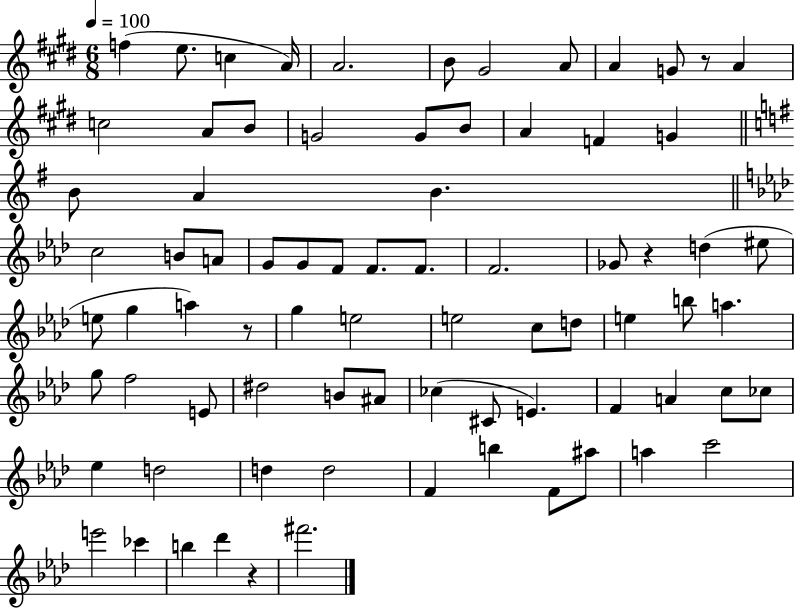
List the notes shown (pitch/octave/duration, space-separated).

F5/q E5/e. C5/q A4/s A4/h. B4/e G#4/h A4/e A4/q G4/e R/e A4/q C5/h A4/e B4/e G4/h G4/e B4/e A4/q F4/q G4/q B4/e A4/q B4/q. C5/h B4/e A4/e G4/e G4/e F4/e F4/e. F4/e. F4/h. Gb4/e R/q D5/q E#5/e E5/e G5/q A5/q R/e G5/q E5/h E5/h C5/e D5/e E5/q B5/e A5/q. G5/e F5/h E4/e D#5/h B4/e A#4/e Cb5/q C#4/e E4/q. F4/q A4/q C5/e Cb5/e Eb5/q D5/h D5/q D5/h F4/q B5/q F4/e A#5/e A5/q C6/h E6/h Cb6/q B5/q Db6/q R/q F#6/h.